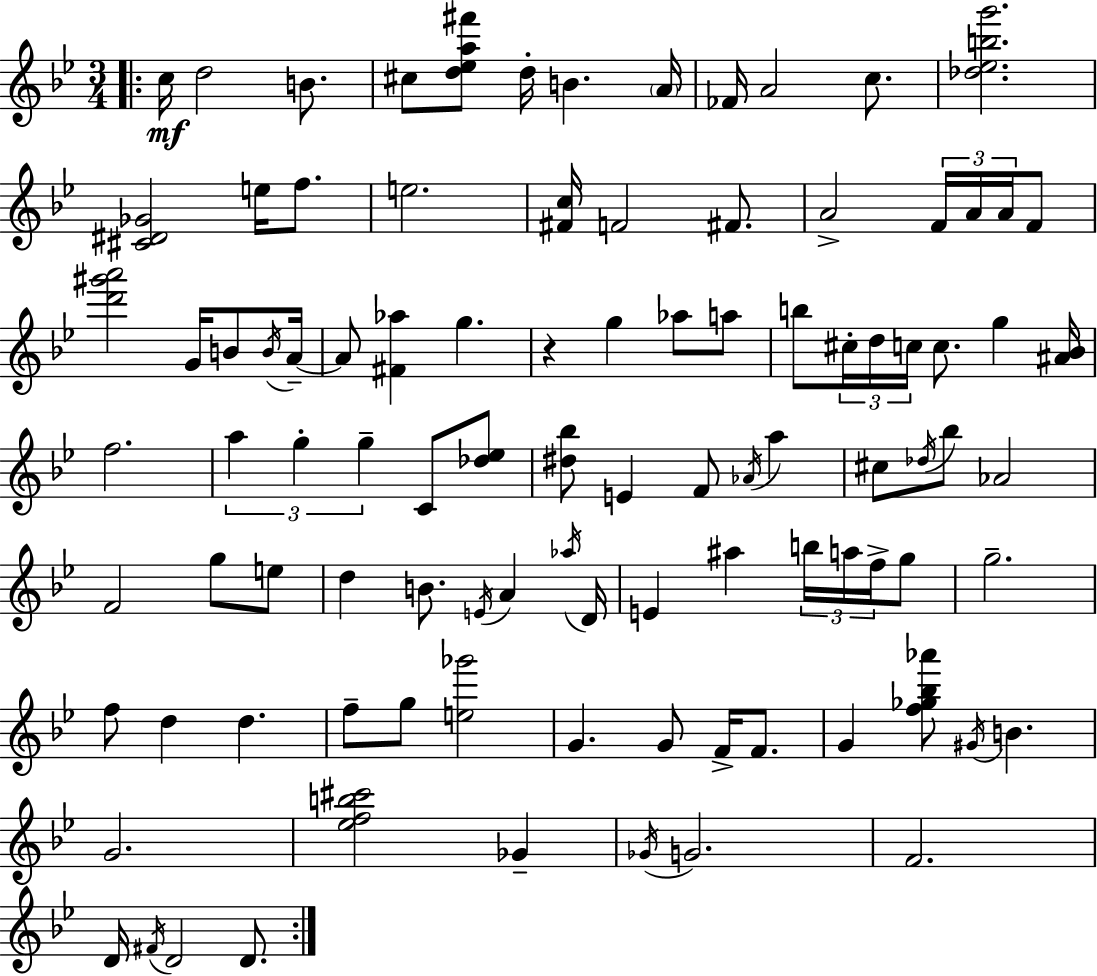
C5/s D5/h B4/e. C#5/e [D5,Eb5,A5,F#6]/e D5/s B4/q. A4/s Fb4/s A4/h C5/e. [Db5,Eb5,B5,G6]/h. [C#4,D#4,Gb4]/h E5/s F5/e. E5/h. [F#4,C5]/s F4/h F#4/e. A4/h 3(F4/s A4/s A4/s) F4/e [D6,G#6,A6]/h G4/s B4/e {B4/s} A4/s A4/e [F#4,Ab5]/q G5/q. R/q G5/q Ab5/e A5/e B5/e 3(C#5/s D5/s C5/s) C5/e. G5/q [A#4,Bb4]/s F5/h. 3(A5/q G5/q G5/q) C4/e [Db5,Eb5]/e [D#5,Bb5]/e E4/q F4/e {Ab4/s} A5/q C#5/e {Db5/s} Bb5/e Ab4/h F4/h G5/e E5/e D5/q B4/e. {E4/s} A4/q {Ab5/s} D4/s E4/q A#5/q 3(B5/s A5/s F5/s) G5/e G5/h. F5/e D5/q D5/q. F5/e G5/e [E5,Gb6]/h G4/q. G4/e F4/s F4/e. G4/q [F5,Gb5,Bb5,Ab6]/e {G#4/s} B4/q. G4/h. [Eb5,F5,B5,C#6]/h Gb4/q {Gb4/s} G4/h. F4/h. D4/s {F#4/s} D4/h D4/e.